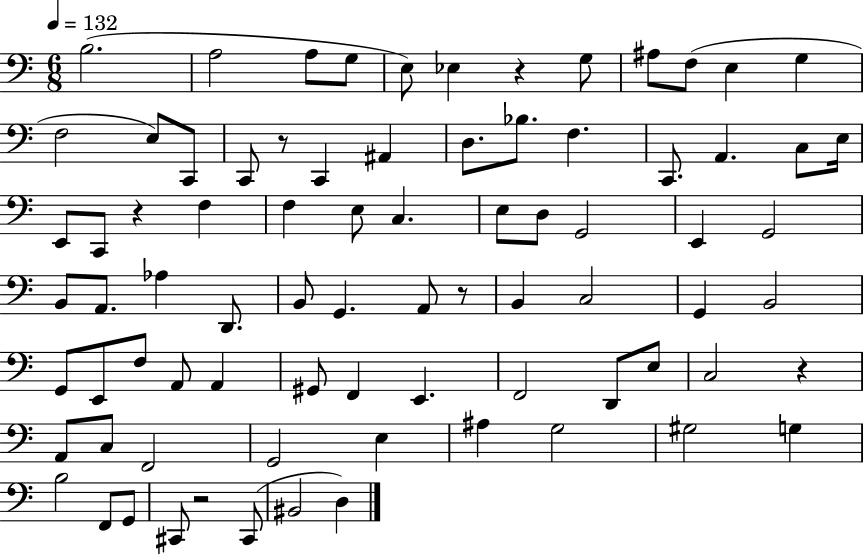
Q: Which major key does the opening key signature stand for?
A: C major